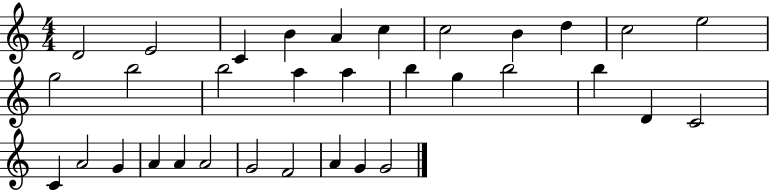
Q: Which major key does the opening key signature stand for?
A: C major